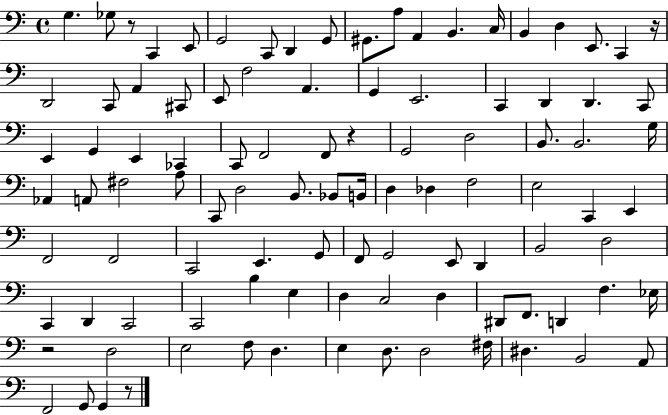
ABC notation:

X:1
T:
M:C
L:1/8
K:C clef=bass
G,3 _G, z C,,2 E,, | G,,4 C,, D,,2 G,, | ^G,,3/2 A, A,,2 B,,3 C,/2 | B,,2 D,2 E,,3/2 C,,2 z/2 |
D,,4 C,, A,,2 ^C,, | E,, F,4 A,,3 | G,,2 E,,6 | C,,2 D,,2 D,,3 C,, |
E,,2 G,,2 E,,2 _C,,2 | C,, F,,4 F,, z2 | G,,4 D,4 | B,,3/2 B,,6 G,/2 |
_A,,2 =A,, ^F,4 =A, | C,, D,4 B,,3/2 _B,, =B,,/2 | D,2 _D,2 F,4 | E,4 C,,2 E,,2 |
F,,4 F,,4 | C,,4 E,,3 G,, | F,, G,,4 E,, D,,2 | B,,4 D,4 |
C,,2 D,,2 C,,4 | C,,4 B,2 E,2 | D,2 C,4 D,2 | ^D,, F,,3/2 =D,,2 F,3 _E,/2 |
z4 D,4 | E,4 F, D,3 | E,2 D,3/2 D,4 ^F,/2 | ^D,3 B,,4 A,, |
F,,4 G,, G,,2 z |]